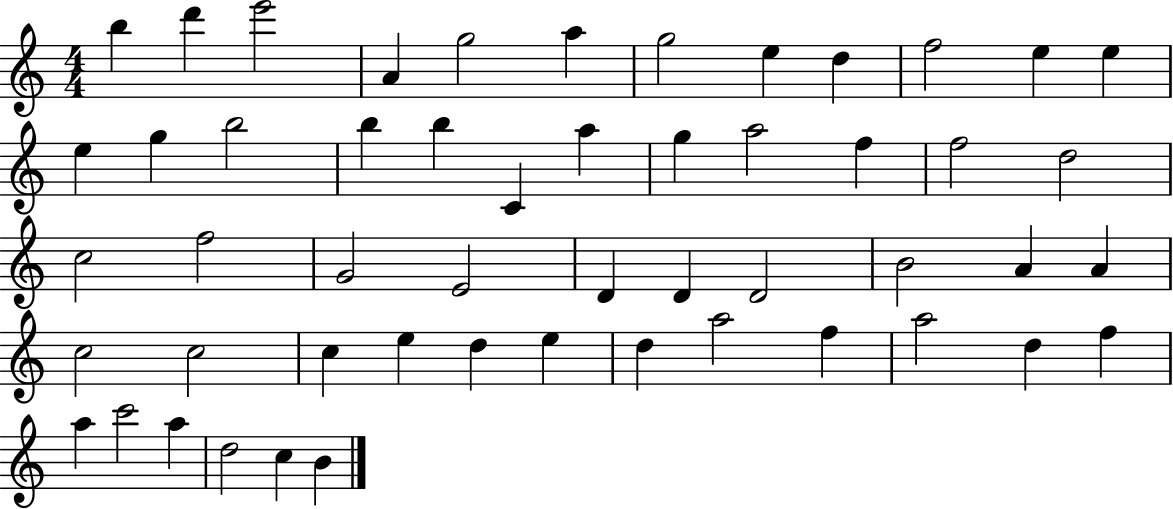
{
  \clef treble
  \numericTimeSignature
  \time 4/4
  \key c \major
  b''4 d'''4 e'''2 | a'4 g''2 a''4 | g''2 e''4 d''4 | f''2 e''4 e''4 | \break e''4 g''4 b''2 | b''4 b''4 c'4 a''4 | g''4 a''2 f''4 | f''2 d''2 | \break c''2 f''2 | g'2 e'2 | d'4 d'4 d'2 | b'2 a'4 a'4 | \break c''2 c''2 | c''4 e''4 d''4 e''4 | d''4 a''2 f''4 | a''2 d''4 f''4 | \break a''4 c'''2 a''4 | d''2 c''4 b'4 | \bar "|."
}